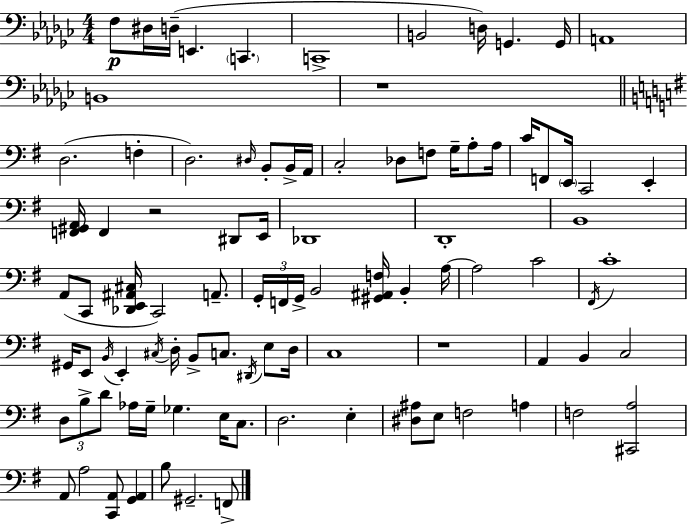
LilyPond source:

{
  \clef bass
  \numericTimeSignature
  \time 4/4
  \key ees \minor
  f8\p dis16 d16--( e,4. \parenthesize c,4. | c,1-> | b,2 d16) g,4. g,16 | a,1 | \break b,1 | r1 | \bar "||" \break \key e \minor d2.( f4-. | d2.) \grace { dis16 } b,8-. b,16-> a,16 | c2-. des8 f8 g16-- a8-. a16 | c'16 f,8 \parenthesize e,16 c,2 e,4-. | \break <f, gis, a,>16 f,4 r2 dis,8 e,16 | des,1 | d,1-. | b,1 | \break a,8( c,8 <des, e, ais, cis>16 c,2) a,8.-- | \tuplet 3/2 { g,16-. f,16 g,16-> } b,2 <gis, ais, f>16 b,4-. a16~ | a2 c'2 | \acciaccatura { fis,16 } c'1-. | \break gis,16 e,8 \acciaccatura { b,16 } e,4-. \acciaccatura { cis16 } d16-. b,8-> c8. \acciaccatura { dis,16 } e8 d16 | c1 | r1 | a,4 b,4 c2 | \break \tuplet 3/2 { d8 b8-> d'8 } aes16 g16-- ges4. e16 c8. | d2. e4-. | <dis ais>8 e8 f2 a4 | f2 <cis, a>2 | \break a,8 a2 <c, a,>8 <g, a,>4 | b8 gis,2.-- f,8-> | \bar "|."
}